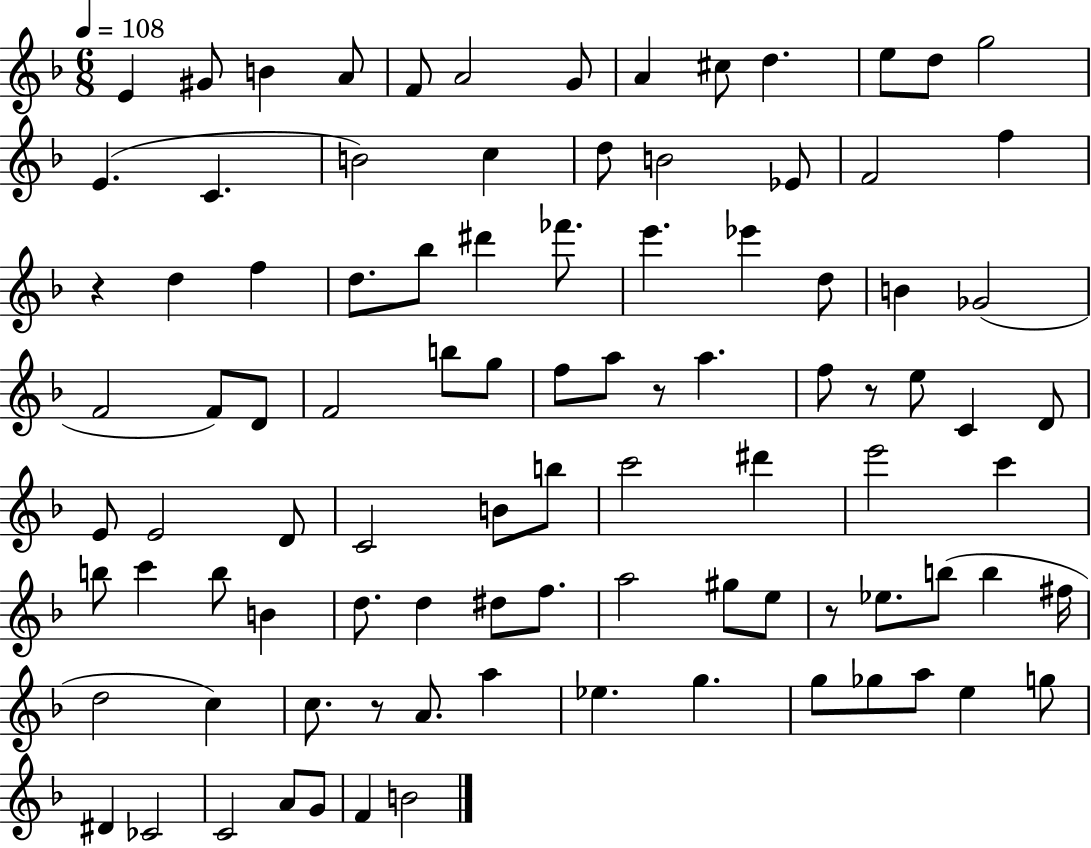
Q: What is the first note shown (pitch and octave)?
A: E4